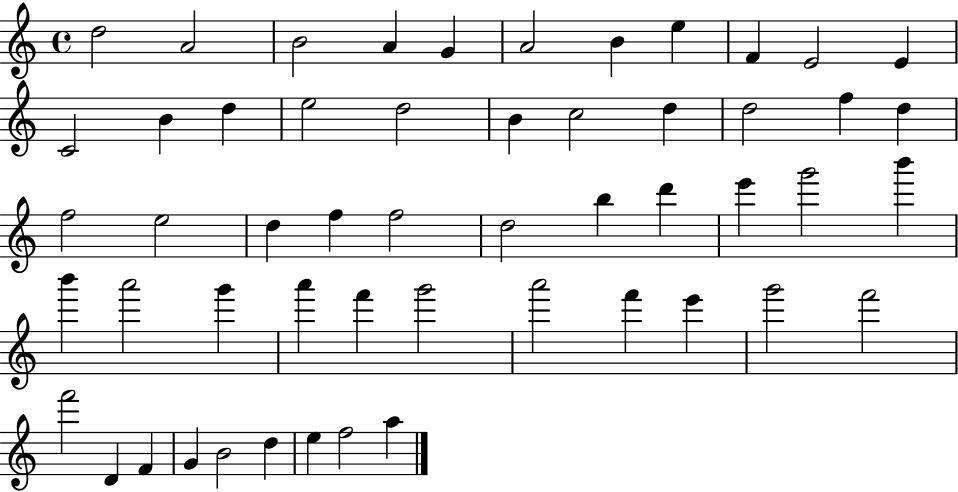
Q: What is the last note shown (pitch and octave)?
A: A5